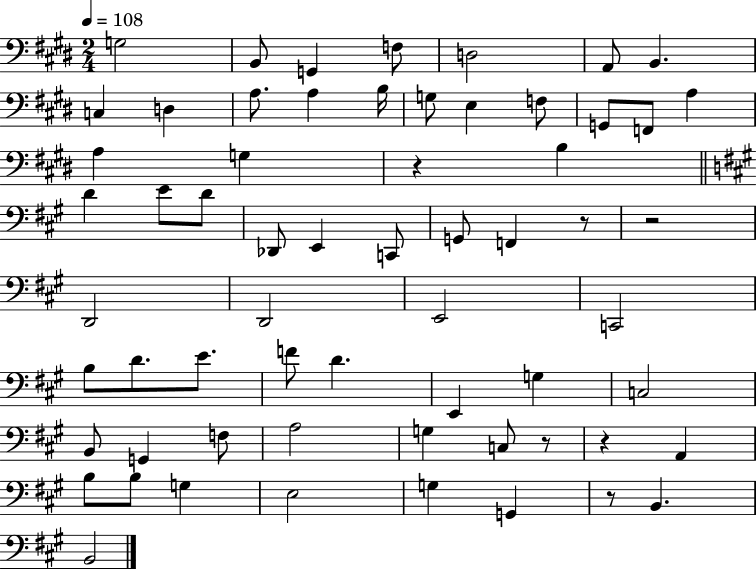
{
  \clef bass
  \numericTimeSignature
  \time 2/4
  \key e \major
  \tempo 4 = 108
  g2 | b,8 g,4 f8 | d2 | a,8 b,4. | \break c4 d4 | a8. a4 b16 | g8 e4 f8 | g,8 f,8 a4 | \break a4 g4 | r4 b4 | \bar "||" \break \key a \major d'4 e'8 d'8 | des,8 e,4 c,8 | g,8 f,4 r8 | r2 | \break d,2 | d,2 | e,2 | c,2 | \break b8 d'8. e'8. | f'8 d'4. | e,4 g4 | c2 | \break b,8 g,4 f8 | a2 | g4 c8 r8 | r4 a,4 | \break b8 b8 g4 | e2 | g4 g,4 | r8 b,4. | \break b,2 | \bar "|."
}